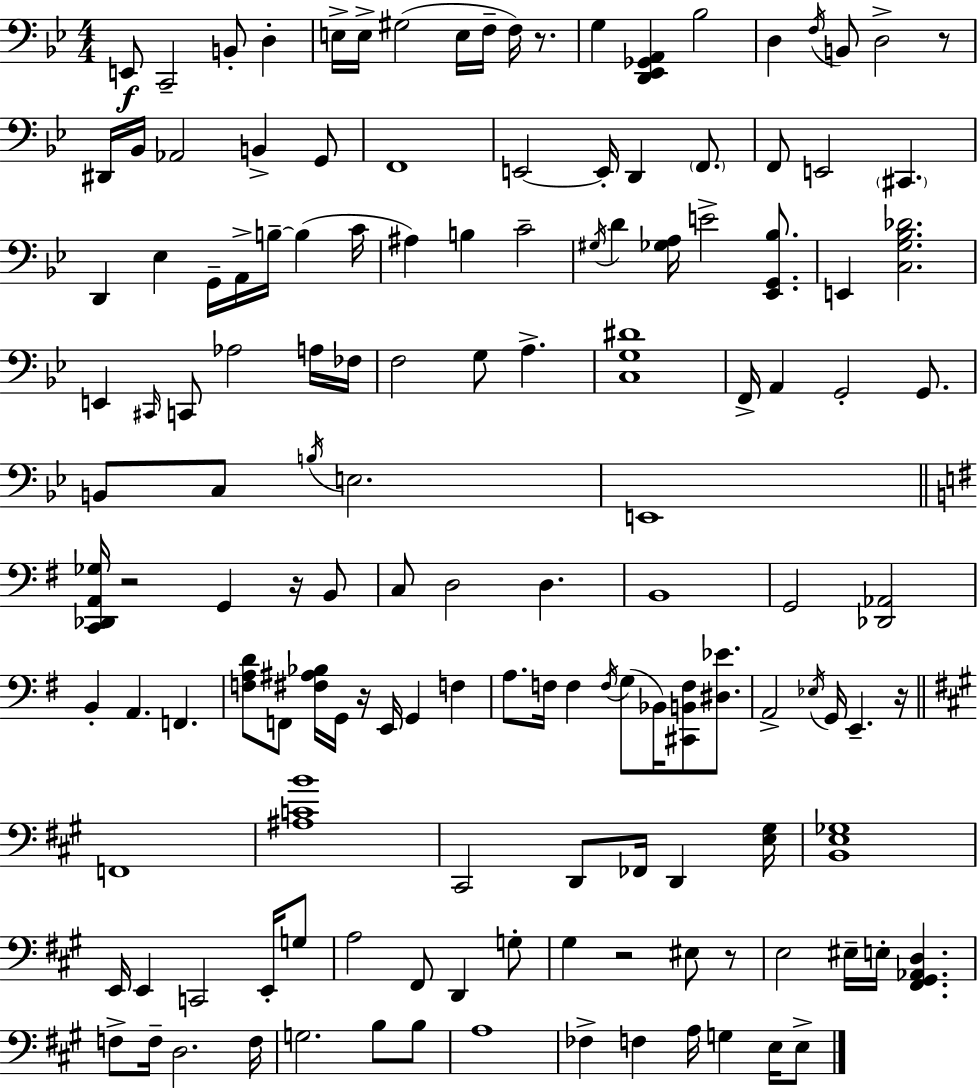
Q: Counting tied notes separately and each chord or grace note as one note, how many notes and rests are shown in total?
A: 142